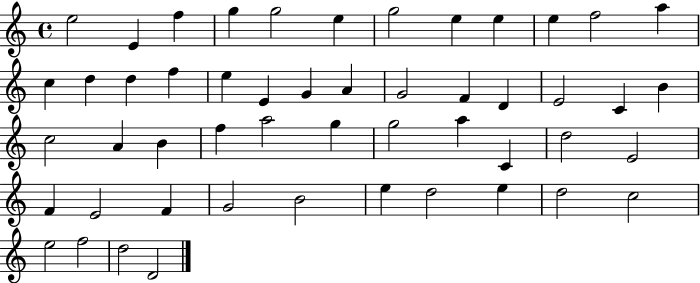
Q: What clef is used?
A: treble